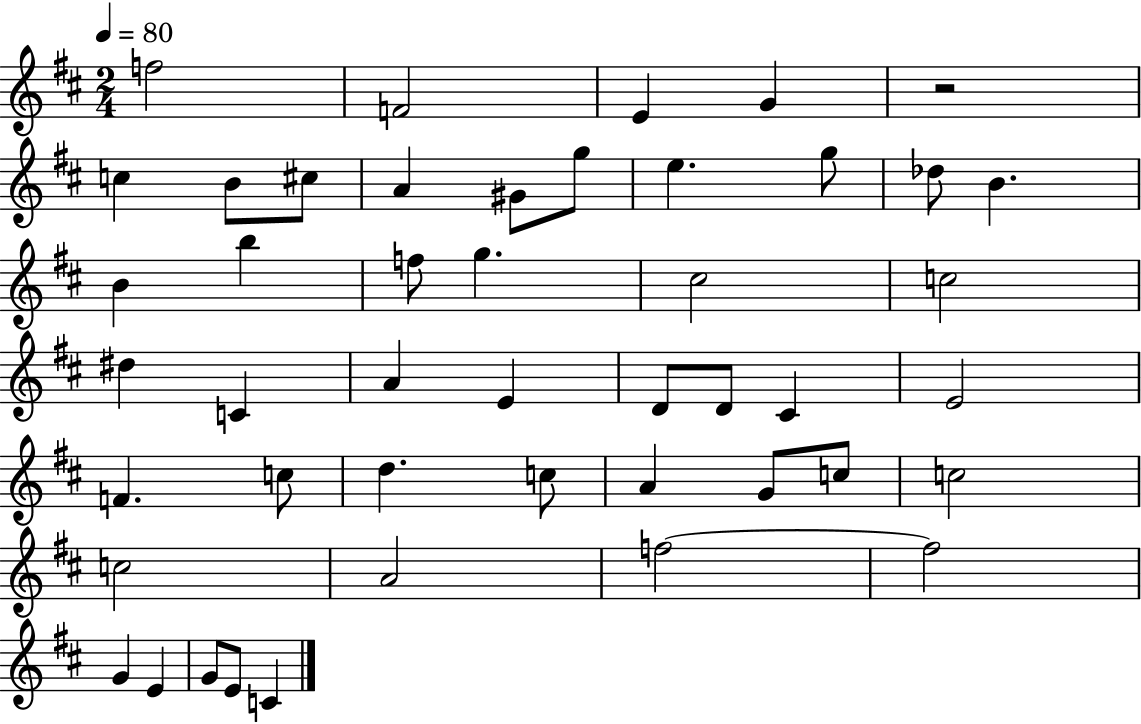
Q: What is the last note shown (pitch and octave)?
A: C4